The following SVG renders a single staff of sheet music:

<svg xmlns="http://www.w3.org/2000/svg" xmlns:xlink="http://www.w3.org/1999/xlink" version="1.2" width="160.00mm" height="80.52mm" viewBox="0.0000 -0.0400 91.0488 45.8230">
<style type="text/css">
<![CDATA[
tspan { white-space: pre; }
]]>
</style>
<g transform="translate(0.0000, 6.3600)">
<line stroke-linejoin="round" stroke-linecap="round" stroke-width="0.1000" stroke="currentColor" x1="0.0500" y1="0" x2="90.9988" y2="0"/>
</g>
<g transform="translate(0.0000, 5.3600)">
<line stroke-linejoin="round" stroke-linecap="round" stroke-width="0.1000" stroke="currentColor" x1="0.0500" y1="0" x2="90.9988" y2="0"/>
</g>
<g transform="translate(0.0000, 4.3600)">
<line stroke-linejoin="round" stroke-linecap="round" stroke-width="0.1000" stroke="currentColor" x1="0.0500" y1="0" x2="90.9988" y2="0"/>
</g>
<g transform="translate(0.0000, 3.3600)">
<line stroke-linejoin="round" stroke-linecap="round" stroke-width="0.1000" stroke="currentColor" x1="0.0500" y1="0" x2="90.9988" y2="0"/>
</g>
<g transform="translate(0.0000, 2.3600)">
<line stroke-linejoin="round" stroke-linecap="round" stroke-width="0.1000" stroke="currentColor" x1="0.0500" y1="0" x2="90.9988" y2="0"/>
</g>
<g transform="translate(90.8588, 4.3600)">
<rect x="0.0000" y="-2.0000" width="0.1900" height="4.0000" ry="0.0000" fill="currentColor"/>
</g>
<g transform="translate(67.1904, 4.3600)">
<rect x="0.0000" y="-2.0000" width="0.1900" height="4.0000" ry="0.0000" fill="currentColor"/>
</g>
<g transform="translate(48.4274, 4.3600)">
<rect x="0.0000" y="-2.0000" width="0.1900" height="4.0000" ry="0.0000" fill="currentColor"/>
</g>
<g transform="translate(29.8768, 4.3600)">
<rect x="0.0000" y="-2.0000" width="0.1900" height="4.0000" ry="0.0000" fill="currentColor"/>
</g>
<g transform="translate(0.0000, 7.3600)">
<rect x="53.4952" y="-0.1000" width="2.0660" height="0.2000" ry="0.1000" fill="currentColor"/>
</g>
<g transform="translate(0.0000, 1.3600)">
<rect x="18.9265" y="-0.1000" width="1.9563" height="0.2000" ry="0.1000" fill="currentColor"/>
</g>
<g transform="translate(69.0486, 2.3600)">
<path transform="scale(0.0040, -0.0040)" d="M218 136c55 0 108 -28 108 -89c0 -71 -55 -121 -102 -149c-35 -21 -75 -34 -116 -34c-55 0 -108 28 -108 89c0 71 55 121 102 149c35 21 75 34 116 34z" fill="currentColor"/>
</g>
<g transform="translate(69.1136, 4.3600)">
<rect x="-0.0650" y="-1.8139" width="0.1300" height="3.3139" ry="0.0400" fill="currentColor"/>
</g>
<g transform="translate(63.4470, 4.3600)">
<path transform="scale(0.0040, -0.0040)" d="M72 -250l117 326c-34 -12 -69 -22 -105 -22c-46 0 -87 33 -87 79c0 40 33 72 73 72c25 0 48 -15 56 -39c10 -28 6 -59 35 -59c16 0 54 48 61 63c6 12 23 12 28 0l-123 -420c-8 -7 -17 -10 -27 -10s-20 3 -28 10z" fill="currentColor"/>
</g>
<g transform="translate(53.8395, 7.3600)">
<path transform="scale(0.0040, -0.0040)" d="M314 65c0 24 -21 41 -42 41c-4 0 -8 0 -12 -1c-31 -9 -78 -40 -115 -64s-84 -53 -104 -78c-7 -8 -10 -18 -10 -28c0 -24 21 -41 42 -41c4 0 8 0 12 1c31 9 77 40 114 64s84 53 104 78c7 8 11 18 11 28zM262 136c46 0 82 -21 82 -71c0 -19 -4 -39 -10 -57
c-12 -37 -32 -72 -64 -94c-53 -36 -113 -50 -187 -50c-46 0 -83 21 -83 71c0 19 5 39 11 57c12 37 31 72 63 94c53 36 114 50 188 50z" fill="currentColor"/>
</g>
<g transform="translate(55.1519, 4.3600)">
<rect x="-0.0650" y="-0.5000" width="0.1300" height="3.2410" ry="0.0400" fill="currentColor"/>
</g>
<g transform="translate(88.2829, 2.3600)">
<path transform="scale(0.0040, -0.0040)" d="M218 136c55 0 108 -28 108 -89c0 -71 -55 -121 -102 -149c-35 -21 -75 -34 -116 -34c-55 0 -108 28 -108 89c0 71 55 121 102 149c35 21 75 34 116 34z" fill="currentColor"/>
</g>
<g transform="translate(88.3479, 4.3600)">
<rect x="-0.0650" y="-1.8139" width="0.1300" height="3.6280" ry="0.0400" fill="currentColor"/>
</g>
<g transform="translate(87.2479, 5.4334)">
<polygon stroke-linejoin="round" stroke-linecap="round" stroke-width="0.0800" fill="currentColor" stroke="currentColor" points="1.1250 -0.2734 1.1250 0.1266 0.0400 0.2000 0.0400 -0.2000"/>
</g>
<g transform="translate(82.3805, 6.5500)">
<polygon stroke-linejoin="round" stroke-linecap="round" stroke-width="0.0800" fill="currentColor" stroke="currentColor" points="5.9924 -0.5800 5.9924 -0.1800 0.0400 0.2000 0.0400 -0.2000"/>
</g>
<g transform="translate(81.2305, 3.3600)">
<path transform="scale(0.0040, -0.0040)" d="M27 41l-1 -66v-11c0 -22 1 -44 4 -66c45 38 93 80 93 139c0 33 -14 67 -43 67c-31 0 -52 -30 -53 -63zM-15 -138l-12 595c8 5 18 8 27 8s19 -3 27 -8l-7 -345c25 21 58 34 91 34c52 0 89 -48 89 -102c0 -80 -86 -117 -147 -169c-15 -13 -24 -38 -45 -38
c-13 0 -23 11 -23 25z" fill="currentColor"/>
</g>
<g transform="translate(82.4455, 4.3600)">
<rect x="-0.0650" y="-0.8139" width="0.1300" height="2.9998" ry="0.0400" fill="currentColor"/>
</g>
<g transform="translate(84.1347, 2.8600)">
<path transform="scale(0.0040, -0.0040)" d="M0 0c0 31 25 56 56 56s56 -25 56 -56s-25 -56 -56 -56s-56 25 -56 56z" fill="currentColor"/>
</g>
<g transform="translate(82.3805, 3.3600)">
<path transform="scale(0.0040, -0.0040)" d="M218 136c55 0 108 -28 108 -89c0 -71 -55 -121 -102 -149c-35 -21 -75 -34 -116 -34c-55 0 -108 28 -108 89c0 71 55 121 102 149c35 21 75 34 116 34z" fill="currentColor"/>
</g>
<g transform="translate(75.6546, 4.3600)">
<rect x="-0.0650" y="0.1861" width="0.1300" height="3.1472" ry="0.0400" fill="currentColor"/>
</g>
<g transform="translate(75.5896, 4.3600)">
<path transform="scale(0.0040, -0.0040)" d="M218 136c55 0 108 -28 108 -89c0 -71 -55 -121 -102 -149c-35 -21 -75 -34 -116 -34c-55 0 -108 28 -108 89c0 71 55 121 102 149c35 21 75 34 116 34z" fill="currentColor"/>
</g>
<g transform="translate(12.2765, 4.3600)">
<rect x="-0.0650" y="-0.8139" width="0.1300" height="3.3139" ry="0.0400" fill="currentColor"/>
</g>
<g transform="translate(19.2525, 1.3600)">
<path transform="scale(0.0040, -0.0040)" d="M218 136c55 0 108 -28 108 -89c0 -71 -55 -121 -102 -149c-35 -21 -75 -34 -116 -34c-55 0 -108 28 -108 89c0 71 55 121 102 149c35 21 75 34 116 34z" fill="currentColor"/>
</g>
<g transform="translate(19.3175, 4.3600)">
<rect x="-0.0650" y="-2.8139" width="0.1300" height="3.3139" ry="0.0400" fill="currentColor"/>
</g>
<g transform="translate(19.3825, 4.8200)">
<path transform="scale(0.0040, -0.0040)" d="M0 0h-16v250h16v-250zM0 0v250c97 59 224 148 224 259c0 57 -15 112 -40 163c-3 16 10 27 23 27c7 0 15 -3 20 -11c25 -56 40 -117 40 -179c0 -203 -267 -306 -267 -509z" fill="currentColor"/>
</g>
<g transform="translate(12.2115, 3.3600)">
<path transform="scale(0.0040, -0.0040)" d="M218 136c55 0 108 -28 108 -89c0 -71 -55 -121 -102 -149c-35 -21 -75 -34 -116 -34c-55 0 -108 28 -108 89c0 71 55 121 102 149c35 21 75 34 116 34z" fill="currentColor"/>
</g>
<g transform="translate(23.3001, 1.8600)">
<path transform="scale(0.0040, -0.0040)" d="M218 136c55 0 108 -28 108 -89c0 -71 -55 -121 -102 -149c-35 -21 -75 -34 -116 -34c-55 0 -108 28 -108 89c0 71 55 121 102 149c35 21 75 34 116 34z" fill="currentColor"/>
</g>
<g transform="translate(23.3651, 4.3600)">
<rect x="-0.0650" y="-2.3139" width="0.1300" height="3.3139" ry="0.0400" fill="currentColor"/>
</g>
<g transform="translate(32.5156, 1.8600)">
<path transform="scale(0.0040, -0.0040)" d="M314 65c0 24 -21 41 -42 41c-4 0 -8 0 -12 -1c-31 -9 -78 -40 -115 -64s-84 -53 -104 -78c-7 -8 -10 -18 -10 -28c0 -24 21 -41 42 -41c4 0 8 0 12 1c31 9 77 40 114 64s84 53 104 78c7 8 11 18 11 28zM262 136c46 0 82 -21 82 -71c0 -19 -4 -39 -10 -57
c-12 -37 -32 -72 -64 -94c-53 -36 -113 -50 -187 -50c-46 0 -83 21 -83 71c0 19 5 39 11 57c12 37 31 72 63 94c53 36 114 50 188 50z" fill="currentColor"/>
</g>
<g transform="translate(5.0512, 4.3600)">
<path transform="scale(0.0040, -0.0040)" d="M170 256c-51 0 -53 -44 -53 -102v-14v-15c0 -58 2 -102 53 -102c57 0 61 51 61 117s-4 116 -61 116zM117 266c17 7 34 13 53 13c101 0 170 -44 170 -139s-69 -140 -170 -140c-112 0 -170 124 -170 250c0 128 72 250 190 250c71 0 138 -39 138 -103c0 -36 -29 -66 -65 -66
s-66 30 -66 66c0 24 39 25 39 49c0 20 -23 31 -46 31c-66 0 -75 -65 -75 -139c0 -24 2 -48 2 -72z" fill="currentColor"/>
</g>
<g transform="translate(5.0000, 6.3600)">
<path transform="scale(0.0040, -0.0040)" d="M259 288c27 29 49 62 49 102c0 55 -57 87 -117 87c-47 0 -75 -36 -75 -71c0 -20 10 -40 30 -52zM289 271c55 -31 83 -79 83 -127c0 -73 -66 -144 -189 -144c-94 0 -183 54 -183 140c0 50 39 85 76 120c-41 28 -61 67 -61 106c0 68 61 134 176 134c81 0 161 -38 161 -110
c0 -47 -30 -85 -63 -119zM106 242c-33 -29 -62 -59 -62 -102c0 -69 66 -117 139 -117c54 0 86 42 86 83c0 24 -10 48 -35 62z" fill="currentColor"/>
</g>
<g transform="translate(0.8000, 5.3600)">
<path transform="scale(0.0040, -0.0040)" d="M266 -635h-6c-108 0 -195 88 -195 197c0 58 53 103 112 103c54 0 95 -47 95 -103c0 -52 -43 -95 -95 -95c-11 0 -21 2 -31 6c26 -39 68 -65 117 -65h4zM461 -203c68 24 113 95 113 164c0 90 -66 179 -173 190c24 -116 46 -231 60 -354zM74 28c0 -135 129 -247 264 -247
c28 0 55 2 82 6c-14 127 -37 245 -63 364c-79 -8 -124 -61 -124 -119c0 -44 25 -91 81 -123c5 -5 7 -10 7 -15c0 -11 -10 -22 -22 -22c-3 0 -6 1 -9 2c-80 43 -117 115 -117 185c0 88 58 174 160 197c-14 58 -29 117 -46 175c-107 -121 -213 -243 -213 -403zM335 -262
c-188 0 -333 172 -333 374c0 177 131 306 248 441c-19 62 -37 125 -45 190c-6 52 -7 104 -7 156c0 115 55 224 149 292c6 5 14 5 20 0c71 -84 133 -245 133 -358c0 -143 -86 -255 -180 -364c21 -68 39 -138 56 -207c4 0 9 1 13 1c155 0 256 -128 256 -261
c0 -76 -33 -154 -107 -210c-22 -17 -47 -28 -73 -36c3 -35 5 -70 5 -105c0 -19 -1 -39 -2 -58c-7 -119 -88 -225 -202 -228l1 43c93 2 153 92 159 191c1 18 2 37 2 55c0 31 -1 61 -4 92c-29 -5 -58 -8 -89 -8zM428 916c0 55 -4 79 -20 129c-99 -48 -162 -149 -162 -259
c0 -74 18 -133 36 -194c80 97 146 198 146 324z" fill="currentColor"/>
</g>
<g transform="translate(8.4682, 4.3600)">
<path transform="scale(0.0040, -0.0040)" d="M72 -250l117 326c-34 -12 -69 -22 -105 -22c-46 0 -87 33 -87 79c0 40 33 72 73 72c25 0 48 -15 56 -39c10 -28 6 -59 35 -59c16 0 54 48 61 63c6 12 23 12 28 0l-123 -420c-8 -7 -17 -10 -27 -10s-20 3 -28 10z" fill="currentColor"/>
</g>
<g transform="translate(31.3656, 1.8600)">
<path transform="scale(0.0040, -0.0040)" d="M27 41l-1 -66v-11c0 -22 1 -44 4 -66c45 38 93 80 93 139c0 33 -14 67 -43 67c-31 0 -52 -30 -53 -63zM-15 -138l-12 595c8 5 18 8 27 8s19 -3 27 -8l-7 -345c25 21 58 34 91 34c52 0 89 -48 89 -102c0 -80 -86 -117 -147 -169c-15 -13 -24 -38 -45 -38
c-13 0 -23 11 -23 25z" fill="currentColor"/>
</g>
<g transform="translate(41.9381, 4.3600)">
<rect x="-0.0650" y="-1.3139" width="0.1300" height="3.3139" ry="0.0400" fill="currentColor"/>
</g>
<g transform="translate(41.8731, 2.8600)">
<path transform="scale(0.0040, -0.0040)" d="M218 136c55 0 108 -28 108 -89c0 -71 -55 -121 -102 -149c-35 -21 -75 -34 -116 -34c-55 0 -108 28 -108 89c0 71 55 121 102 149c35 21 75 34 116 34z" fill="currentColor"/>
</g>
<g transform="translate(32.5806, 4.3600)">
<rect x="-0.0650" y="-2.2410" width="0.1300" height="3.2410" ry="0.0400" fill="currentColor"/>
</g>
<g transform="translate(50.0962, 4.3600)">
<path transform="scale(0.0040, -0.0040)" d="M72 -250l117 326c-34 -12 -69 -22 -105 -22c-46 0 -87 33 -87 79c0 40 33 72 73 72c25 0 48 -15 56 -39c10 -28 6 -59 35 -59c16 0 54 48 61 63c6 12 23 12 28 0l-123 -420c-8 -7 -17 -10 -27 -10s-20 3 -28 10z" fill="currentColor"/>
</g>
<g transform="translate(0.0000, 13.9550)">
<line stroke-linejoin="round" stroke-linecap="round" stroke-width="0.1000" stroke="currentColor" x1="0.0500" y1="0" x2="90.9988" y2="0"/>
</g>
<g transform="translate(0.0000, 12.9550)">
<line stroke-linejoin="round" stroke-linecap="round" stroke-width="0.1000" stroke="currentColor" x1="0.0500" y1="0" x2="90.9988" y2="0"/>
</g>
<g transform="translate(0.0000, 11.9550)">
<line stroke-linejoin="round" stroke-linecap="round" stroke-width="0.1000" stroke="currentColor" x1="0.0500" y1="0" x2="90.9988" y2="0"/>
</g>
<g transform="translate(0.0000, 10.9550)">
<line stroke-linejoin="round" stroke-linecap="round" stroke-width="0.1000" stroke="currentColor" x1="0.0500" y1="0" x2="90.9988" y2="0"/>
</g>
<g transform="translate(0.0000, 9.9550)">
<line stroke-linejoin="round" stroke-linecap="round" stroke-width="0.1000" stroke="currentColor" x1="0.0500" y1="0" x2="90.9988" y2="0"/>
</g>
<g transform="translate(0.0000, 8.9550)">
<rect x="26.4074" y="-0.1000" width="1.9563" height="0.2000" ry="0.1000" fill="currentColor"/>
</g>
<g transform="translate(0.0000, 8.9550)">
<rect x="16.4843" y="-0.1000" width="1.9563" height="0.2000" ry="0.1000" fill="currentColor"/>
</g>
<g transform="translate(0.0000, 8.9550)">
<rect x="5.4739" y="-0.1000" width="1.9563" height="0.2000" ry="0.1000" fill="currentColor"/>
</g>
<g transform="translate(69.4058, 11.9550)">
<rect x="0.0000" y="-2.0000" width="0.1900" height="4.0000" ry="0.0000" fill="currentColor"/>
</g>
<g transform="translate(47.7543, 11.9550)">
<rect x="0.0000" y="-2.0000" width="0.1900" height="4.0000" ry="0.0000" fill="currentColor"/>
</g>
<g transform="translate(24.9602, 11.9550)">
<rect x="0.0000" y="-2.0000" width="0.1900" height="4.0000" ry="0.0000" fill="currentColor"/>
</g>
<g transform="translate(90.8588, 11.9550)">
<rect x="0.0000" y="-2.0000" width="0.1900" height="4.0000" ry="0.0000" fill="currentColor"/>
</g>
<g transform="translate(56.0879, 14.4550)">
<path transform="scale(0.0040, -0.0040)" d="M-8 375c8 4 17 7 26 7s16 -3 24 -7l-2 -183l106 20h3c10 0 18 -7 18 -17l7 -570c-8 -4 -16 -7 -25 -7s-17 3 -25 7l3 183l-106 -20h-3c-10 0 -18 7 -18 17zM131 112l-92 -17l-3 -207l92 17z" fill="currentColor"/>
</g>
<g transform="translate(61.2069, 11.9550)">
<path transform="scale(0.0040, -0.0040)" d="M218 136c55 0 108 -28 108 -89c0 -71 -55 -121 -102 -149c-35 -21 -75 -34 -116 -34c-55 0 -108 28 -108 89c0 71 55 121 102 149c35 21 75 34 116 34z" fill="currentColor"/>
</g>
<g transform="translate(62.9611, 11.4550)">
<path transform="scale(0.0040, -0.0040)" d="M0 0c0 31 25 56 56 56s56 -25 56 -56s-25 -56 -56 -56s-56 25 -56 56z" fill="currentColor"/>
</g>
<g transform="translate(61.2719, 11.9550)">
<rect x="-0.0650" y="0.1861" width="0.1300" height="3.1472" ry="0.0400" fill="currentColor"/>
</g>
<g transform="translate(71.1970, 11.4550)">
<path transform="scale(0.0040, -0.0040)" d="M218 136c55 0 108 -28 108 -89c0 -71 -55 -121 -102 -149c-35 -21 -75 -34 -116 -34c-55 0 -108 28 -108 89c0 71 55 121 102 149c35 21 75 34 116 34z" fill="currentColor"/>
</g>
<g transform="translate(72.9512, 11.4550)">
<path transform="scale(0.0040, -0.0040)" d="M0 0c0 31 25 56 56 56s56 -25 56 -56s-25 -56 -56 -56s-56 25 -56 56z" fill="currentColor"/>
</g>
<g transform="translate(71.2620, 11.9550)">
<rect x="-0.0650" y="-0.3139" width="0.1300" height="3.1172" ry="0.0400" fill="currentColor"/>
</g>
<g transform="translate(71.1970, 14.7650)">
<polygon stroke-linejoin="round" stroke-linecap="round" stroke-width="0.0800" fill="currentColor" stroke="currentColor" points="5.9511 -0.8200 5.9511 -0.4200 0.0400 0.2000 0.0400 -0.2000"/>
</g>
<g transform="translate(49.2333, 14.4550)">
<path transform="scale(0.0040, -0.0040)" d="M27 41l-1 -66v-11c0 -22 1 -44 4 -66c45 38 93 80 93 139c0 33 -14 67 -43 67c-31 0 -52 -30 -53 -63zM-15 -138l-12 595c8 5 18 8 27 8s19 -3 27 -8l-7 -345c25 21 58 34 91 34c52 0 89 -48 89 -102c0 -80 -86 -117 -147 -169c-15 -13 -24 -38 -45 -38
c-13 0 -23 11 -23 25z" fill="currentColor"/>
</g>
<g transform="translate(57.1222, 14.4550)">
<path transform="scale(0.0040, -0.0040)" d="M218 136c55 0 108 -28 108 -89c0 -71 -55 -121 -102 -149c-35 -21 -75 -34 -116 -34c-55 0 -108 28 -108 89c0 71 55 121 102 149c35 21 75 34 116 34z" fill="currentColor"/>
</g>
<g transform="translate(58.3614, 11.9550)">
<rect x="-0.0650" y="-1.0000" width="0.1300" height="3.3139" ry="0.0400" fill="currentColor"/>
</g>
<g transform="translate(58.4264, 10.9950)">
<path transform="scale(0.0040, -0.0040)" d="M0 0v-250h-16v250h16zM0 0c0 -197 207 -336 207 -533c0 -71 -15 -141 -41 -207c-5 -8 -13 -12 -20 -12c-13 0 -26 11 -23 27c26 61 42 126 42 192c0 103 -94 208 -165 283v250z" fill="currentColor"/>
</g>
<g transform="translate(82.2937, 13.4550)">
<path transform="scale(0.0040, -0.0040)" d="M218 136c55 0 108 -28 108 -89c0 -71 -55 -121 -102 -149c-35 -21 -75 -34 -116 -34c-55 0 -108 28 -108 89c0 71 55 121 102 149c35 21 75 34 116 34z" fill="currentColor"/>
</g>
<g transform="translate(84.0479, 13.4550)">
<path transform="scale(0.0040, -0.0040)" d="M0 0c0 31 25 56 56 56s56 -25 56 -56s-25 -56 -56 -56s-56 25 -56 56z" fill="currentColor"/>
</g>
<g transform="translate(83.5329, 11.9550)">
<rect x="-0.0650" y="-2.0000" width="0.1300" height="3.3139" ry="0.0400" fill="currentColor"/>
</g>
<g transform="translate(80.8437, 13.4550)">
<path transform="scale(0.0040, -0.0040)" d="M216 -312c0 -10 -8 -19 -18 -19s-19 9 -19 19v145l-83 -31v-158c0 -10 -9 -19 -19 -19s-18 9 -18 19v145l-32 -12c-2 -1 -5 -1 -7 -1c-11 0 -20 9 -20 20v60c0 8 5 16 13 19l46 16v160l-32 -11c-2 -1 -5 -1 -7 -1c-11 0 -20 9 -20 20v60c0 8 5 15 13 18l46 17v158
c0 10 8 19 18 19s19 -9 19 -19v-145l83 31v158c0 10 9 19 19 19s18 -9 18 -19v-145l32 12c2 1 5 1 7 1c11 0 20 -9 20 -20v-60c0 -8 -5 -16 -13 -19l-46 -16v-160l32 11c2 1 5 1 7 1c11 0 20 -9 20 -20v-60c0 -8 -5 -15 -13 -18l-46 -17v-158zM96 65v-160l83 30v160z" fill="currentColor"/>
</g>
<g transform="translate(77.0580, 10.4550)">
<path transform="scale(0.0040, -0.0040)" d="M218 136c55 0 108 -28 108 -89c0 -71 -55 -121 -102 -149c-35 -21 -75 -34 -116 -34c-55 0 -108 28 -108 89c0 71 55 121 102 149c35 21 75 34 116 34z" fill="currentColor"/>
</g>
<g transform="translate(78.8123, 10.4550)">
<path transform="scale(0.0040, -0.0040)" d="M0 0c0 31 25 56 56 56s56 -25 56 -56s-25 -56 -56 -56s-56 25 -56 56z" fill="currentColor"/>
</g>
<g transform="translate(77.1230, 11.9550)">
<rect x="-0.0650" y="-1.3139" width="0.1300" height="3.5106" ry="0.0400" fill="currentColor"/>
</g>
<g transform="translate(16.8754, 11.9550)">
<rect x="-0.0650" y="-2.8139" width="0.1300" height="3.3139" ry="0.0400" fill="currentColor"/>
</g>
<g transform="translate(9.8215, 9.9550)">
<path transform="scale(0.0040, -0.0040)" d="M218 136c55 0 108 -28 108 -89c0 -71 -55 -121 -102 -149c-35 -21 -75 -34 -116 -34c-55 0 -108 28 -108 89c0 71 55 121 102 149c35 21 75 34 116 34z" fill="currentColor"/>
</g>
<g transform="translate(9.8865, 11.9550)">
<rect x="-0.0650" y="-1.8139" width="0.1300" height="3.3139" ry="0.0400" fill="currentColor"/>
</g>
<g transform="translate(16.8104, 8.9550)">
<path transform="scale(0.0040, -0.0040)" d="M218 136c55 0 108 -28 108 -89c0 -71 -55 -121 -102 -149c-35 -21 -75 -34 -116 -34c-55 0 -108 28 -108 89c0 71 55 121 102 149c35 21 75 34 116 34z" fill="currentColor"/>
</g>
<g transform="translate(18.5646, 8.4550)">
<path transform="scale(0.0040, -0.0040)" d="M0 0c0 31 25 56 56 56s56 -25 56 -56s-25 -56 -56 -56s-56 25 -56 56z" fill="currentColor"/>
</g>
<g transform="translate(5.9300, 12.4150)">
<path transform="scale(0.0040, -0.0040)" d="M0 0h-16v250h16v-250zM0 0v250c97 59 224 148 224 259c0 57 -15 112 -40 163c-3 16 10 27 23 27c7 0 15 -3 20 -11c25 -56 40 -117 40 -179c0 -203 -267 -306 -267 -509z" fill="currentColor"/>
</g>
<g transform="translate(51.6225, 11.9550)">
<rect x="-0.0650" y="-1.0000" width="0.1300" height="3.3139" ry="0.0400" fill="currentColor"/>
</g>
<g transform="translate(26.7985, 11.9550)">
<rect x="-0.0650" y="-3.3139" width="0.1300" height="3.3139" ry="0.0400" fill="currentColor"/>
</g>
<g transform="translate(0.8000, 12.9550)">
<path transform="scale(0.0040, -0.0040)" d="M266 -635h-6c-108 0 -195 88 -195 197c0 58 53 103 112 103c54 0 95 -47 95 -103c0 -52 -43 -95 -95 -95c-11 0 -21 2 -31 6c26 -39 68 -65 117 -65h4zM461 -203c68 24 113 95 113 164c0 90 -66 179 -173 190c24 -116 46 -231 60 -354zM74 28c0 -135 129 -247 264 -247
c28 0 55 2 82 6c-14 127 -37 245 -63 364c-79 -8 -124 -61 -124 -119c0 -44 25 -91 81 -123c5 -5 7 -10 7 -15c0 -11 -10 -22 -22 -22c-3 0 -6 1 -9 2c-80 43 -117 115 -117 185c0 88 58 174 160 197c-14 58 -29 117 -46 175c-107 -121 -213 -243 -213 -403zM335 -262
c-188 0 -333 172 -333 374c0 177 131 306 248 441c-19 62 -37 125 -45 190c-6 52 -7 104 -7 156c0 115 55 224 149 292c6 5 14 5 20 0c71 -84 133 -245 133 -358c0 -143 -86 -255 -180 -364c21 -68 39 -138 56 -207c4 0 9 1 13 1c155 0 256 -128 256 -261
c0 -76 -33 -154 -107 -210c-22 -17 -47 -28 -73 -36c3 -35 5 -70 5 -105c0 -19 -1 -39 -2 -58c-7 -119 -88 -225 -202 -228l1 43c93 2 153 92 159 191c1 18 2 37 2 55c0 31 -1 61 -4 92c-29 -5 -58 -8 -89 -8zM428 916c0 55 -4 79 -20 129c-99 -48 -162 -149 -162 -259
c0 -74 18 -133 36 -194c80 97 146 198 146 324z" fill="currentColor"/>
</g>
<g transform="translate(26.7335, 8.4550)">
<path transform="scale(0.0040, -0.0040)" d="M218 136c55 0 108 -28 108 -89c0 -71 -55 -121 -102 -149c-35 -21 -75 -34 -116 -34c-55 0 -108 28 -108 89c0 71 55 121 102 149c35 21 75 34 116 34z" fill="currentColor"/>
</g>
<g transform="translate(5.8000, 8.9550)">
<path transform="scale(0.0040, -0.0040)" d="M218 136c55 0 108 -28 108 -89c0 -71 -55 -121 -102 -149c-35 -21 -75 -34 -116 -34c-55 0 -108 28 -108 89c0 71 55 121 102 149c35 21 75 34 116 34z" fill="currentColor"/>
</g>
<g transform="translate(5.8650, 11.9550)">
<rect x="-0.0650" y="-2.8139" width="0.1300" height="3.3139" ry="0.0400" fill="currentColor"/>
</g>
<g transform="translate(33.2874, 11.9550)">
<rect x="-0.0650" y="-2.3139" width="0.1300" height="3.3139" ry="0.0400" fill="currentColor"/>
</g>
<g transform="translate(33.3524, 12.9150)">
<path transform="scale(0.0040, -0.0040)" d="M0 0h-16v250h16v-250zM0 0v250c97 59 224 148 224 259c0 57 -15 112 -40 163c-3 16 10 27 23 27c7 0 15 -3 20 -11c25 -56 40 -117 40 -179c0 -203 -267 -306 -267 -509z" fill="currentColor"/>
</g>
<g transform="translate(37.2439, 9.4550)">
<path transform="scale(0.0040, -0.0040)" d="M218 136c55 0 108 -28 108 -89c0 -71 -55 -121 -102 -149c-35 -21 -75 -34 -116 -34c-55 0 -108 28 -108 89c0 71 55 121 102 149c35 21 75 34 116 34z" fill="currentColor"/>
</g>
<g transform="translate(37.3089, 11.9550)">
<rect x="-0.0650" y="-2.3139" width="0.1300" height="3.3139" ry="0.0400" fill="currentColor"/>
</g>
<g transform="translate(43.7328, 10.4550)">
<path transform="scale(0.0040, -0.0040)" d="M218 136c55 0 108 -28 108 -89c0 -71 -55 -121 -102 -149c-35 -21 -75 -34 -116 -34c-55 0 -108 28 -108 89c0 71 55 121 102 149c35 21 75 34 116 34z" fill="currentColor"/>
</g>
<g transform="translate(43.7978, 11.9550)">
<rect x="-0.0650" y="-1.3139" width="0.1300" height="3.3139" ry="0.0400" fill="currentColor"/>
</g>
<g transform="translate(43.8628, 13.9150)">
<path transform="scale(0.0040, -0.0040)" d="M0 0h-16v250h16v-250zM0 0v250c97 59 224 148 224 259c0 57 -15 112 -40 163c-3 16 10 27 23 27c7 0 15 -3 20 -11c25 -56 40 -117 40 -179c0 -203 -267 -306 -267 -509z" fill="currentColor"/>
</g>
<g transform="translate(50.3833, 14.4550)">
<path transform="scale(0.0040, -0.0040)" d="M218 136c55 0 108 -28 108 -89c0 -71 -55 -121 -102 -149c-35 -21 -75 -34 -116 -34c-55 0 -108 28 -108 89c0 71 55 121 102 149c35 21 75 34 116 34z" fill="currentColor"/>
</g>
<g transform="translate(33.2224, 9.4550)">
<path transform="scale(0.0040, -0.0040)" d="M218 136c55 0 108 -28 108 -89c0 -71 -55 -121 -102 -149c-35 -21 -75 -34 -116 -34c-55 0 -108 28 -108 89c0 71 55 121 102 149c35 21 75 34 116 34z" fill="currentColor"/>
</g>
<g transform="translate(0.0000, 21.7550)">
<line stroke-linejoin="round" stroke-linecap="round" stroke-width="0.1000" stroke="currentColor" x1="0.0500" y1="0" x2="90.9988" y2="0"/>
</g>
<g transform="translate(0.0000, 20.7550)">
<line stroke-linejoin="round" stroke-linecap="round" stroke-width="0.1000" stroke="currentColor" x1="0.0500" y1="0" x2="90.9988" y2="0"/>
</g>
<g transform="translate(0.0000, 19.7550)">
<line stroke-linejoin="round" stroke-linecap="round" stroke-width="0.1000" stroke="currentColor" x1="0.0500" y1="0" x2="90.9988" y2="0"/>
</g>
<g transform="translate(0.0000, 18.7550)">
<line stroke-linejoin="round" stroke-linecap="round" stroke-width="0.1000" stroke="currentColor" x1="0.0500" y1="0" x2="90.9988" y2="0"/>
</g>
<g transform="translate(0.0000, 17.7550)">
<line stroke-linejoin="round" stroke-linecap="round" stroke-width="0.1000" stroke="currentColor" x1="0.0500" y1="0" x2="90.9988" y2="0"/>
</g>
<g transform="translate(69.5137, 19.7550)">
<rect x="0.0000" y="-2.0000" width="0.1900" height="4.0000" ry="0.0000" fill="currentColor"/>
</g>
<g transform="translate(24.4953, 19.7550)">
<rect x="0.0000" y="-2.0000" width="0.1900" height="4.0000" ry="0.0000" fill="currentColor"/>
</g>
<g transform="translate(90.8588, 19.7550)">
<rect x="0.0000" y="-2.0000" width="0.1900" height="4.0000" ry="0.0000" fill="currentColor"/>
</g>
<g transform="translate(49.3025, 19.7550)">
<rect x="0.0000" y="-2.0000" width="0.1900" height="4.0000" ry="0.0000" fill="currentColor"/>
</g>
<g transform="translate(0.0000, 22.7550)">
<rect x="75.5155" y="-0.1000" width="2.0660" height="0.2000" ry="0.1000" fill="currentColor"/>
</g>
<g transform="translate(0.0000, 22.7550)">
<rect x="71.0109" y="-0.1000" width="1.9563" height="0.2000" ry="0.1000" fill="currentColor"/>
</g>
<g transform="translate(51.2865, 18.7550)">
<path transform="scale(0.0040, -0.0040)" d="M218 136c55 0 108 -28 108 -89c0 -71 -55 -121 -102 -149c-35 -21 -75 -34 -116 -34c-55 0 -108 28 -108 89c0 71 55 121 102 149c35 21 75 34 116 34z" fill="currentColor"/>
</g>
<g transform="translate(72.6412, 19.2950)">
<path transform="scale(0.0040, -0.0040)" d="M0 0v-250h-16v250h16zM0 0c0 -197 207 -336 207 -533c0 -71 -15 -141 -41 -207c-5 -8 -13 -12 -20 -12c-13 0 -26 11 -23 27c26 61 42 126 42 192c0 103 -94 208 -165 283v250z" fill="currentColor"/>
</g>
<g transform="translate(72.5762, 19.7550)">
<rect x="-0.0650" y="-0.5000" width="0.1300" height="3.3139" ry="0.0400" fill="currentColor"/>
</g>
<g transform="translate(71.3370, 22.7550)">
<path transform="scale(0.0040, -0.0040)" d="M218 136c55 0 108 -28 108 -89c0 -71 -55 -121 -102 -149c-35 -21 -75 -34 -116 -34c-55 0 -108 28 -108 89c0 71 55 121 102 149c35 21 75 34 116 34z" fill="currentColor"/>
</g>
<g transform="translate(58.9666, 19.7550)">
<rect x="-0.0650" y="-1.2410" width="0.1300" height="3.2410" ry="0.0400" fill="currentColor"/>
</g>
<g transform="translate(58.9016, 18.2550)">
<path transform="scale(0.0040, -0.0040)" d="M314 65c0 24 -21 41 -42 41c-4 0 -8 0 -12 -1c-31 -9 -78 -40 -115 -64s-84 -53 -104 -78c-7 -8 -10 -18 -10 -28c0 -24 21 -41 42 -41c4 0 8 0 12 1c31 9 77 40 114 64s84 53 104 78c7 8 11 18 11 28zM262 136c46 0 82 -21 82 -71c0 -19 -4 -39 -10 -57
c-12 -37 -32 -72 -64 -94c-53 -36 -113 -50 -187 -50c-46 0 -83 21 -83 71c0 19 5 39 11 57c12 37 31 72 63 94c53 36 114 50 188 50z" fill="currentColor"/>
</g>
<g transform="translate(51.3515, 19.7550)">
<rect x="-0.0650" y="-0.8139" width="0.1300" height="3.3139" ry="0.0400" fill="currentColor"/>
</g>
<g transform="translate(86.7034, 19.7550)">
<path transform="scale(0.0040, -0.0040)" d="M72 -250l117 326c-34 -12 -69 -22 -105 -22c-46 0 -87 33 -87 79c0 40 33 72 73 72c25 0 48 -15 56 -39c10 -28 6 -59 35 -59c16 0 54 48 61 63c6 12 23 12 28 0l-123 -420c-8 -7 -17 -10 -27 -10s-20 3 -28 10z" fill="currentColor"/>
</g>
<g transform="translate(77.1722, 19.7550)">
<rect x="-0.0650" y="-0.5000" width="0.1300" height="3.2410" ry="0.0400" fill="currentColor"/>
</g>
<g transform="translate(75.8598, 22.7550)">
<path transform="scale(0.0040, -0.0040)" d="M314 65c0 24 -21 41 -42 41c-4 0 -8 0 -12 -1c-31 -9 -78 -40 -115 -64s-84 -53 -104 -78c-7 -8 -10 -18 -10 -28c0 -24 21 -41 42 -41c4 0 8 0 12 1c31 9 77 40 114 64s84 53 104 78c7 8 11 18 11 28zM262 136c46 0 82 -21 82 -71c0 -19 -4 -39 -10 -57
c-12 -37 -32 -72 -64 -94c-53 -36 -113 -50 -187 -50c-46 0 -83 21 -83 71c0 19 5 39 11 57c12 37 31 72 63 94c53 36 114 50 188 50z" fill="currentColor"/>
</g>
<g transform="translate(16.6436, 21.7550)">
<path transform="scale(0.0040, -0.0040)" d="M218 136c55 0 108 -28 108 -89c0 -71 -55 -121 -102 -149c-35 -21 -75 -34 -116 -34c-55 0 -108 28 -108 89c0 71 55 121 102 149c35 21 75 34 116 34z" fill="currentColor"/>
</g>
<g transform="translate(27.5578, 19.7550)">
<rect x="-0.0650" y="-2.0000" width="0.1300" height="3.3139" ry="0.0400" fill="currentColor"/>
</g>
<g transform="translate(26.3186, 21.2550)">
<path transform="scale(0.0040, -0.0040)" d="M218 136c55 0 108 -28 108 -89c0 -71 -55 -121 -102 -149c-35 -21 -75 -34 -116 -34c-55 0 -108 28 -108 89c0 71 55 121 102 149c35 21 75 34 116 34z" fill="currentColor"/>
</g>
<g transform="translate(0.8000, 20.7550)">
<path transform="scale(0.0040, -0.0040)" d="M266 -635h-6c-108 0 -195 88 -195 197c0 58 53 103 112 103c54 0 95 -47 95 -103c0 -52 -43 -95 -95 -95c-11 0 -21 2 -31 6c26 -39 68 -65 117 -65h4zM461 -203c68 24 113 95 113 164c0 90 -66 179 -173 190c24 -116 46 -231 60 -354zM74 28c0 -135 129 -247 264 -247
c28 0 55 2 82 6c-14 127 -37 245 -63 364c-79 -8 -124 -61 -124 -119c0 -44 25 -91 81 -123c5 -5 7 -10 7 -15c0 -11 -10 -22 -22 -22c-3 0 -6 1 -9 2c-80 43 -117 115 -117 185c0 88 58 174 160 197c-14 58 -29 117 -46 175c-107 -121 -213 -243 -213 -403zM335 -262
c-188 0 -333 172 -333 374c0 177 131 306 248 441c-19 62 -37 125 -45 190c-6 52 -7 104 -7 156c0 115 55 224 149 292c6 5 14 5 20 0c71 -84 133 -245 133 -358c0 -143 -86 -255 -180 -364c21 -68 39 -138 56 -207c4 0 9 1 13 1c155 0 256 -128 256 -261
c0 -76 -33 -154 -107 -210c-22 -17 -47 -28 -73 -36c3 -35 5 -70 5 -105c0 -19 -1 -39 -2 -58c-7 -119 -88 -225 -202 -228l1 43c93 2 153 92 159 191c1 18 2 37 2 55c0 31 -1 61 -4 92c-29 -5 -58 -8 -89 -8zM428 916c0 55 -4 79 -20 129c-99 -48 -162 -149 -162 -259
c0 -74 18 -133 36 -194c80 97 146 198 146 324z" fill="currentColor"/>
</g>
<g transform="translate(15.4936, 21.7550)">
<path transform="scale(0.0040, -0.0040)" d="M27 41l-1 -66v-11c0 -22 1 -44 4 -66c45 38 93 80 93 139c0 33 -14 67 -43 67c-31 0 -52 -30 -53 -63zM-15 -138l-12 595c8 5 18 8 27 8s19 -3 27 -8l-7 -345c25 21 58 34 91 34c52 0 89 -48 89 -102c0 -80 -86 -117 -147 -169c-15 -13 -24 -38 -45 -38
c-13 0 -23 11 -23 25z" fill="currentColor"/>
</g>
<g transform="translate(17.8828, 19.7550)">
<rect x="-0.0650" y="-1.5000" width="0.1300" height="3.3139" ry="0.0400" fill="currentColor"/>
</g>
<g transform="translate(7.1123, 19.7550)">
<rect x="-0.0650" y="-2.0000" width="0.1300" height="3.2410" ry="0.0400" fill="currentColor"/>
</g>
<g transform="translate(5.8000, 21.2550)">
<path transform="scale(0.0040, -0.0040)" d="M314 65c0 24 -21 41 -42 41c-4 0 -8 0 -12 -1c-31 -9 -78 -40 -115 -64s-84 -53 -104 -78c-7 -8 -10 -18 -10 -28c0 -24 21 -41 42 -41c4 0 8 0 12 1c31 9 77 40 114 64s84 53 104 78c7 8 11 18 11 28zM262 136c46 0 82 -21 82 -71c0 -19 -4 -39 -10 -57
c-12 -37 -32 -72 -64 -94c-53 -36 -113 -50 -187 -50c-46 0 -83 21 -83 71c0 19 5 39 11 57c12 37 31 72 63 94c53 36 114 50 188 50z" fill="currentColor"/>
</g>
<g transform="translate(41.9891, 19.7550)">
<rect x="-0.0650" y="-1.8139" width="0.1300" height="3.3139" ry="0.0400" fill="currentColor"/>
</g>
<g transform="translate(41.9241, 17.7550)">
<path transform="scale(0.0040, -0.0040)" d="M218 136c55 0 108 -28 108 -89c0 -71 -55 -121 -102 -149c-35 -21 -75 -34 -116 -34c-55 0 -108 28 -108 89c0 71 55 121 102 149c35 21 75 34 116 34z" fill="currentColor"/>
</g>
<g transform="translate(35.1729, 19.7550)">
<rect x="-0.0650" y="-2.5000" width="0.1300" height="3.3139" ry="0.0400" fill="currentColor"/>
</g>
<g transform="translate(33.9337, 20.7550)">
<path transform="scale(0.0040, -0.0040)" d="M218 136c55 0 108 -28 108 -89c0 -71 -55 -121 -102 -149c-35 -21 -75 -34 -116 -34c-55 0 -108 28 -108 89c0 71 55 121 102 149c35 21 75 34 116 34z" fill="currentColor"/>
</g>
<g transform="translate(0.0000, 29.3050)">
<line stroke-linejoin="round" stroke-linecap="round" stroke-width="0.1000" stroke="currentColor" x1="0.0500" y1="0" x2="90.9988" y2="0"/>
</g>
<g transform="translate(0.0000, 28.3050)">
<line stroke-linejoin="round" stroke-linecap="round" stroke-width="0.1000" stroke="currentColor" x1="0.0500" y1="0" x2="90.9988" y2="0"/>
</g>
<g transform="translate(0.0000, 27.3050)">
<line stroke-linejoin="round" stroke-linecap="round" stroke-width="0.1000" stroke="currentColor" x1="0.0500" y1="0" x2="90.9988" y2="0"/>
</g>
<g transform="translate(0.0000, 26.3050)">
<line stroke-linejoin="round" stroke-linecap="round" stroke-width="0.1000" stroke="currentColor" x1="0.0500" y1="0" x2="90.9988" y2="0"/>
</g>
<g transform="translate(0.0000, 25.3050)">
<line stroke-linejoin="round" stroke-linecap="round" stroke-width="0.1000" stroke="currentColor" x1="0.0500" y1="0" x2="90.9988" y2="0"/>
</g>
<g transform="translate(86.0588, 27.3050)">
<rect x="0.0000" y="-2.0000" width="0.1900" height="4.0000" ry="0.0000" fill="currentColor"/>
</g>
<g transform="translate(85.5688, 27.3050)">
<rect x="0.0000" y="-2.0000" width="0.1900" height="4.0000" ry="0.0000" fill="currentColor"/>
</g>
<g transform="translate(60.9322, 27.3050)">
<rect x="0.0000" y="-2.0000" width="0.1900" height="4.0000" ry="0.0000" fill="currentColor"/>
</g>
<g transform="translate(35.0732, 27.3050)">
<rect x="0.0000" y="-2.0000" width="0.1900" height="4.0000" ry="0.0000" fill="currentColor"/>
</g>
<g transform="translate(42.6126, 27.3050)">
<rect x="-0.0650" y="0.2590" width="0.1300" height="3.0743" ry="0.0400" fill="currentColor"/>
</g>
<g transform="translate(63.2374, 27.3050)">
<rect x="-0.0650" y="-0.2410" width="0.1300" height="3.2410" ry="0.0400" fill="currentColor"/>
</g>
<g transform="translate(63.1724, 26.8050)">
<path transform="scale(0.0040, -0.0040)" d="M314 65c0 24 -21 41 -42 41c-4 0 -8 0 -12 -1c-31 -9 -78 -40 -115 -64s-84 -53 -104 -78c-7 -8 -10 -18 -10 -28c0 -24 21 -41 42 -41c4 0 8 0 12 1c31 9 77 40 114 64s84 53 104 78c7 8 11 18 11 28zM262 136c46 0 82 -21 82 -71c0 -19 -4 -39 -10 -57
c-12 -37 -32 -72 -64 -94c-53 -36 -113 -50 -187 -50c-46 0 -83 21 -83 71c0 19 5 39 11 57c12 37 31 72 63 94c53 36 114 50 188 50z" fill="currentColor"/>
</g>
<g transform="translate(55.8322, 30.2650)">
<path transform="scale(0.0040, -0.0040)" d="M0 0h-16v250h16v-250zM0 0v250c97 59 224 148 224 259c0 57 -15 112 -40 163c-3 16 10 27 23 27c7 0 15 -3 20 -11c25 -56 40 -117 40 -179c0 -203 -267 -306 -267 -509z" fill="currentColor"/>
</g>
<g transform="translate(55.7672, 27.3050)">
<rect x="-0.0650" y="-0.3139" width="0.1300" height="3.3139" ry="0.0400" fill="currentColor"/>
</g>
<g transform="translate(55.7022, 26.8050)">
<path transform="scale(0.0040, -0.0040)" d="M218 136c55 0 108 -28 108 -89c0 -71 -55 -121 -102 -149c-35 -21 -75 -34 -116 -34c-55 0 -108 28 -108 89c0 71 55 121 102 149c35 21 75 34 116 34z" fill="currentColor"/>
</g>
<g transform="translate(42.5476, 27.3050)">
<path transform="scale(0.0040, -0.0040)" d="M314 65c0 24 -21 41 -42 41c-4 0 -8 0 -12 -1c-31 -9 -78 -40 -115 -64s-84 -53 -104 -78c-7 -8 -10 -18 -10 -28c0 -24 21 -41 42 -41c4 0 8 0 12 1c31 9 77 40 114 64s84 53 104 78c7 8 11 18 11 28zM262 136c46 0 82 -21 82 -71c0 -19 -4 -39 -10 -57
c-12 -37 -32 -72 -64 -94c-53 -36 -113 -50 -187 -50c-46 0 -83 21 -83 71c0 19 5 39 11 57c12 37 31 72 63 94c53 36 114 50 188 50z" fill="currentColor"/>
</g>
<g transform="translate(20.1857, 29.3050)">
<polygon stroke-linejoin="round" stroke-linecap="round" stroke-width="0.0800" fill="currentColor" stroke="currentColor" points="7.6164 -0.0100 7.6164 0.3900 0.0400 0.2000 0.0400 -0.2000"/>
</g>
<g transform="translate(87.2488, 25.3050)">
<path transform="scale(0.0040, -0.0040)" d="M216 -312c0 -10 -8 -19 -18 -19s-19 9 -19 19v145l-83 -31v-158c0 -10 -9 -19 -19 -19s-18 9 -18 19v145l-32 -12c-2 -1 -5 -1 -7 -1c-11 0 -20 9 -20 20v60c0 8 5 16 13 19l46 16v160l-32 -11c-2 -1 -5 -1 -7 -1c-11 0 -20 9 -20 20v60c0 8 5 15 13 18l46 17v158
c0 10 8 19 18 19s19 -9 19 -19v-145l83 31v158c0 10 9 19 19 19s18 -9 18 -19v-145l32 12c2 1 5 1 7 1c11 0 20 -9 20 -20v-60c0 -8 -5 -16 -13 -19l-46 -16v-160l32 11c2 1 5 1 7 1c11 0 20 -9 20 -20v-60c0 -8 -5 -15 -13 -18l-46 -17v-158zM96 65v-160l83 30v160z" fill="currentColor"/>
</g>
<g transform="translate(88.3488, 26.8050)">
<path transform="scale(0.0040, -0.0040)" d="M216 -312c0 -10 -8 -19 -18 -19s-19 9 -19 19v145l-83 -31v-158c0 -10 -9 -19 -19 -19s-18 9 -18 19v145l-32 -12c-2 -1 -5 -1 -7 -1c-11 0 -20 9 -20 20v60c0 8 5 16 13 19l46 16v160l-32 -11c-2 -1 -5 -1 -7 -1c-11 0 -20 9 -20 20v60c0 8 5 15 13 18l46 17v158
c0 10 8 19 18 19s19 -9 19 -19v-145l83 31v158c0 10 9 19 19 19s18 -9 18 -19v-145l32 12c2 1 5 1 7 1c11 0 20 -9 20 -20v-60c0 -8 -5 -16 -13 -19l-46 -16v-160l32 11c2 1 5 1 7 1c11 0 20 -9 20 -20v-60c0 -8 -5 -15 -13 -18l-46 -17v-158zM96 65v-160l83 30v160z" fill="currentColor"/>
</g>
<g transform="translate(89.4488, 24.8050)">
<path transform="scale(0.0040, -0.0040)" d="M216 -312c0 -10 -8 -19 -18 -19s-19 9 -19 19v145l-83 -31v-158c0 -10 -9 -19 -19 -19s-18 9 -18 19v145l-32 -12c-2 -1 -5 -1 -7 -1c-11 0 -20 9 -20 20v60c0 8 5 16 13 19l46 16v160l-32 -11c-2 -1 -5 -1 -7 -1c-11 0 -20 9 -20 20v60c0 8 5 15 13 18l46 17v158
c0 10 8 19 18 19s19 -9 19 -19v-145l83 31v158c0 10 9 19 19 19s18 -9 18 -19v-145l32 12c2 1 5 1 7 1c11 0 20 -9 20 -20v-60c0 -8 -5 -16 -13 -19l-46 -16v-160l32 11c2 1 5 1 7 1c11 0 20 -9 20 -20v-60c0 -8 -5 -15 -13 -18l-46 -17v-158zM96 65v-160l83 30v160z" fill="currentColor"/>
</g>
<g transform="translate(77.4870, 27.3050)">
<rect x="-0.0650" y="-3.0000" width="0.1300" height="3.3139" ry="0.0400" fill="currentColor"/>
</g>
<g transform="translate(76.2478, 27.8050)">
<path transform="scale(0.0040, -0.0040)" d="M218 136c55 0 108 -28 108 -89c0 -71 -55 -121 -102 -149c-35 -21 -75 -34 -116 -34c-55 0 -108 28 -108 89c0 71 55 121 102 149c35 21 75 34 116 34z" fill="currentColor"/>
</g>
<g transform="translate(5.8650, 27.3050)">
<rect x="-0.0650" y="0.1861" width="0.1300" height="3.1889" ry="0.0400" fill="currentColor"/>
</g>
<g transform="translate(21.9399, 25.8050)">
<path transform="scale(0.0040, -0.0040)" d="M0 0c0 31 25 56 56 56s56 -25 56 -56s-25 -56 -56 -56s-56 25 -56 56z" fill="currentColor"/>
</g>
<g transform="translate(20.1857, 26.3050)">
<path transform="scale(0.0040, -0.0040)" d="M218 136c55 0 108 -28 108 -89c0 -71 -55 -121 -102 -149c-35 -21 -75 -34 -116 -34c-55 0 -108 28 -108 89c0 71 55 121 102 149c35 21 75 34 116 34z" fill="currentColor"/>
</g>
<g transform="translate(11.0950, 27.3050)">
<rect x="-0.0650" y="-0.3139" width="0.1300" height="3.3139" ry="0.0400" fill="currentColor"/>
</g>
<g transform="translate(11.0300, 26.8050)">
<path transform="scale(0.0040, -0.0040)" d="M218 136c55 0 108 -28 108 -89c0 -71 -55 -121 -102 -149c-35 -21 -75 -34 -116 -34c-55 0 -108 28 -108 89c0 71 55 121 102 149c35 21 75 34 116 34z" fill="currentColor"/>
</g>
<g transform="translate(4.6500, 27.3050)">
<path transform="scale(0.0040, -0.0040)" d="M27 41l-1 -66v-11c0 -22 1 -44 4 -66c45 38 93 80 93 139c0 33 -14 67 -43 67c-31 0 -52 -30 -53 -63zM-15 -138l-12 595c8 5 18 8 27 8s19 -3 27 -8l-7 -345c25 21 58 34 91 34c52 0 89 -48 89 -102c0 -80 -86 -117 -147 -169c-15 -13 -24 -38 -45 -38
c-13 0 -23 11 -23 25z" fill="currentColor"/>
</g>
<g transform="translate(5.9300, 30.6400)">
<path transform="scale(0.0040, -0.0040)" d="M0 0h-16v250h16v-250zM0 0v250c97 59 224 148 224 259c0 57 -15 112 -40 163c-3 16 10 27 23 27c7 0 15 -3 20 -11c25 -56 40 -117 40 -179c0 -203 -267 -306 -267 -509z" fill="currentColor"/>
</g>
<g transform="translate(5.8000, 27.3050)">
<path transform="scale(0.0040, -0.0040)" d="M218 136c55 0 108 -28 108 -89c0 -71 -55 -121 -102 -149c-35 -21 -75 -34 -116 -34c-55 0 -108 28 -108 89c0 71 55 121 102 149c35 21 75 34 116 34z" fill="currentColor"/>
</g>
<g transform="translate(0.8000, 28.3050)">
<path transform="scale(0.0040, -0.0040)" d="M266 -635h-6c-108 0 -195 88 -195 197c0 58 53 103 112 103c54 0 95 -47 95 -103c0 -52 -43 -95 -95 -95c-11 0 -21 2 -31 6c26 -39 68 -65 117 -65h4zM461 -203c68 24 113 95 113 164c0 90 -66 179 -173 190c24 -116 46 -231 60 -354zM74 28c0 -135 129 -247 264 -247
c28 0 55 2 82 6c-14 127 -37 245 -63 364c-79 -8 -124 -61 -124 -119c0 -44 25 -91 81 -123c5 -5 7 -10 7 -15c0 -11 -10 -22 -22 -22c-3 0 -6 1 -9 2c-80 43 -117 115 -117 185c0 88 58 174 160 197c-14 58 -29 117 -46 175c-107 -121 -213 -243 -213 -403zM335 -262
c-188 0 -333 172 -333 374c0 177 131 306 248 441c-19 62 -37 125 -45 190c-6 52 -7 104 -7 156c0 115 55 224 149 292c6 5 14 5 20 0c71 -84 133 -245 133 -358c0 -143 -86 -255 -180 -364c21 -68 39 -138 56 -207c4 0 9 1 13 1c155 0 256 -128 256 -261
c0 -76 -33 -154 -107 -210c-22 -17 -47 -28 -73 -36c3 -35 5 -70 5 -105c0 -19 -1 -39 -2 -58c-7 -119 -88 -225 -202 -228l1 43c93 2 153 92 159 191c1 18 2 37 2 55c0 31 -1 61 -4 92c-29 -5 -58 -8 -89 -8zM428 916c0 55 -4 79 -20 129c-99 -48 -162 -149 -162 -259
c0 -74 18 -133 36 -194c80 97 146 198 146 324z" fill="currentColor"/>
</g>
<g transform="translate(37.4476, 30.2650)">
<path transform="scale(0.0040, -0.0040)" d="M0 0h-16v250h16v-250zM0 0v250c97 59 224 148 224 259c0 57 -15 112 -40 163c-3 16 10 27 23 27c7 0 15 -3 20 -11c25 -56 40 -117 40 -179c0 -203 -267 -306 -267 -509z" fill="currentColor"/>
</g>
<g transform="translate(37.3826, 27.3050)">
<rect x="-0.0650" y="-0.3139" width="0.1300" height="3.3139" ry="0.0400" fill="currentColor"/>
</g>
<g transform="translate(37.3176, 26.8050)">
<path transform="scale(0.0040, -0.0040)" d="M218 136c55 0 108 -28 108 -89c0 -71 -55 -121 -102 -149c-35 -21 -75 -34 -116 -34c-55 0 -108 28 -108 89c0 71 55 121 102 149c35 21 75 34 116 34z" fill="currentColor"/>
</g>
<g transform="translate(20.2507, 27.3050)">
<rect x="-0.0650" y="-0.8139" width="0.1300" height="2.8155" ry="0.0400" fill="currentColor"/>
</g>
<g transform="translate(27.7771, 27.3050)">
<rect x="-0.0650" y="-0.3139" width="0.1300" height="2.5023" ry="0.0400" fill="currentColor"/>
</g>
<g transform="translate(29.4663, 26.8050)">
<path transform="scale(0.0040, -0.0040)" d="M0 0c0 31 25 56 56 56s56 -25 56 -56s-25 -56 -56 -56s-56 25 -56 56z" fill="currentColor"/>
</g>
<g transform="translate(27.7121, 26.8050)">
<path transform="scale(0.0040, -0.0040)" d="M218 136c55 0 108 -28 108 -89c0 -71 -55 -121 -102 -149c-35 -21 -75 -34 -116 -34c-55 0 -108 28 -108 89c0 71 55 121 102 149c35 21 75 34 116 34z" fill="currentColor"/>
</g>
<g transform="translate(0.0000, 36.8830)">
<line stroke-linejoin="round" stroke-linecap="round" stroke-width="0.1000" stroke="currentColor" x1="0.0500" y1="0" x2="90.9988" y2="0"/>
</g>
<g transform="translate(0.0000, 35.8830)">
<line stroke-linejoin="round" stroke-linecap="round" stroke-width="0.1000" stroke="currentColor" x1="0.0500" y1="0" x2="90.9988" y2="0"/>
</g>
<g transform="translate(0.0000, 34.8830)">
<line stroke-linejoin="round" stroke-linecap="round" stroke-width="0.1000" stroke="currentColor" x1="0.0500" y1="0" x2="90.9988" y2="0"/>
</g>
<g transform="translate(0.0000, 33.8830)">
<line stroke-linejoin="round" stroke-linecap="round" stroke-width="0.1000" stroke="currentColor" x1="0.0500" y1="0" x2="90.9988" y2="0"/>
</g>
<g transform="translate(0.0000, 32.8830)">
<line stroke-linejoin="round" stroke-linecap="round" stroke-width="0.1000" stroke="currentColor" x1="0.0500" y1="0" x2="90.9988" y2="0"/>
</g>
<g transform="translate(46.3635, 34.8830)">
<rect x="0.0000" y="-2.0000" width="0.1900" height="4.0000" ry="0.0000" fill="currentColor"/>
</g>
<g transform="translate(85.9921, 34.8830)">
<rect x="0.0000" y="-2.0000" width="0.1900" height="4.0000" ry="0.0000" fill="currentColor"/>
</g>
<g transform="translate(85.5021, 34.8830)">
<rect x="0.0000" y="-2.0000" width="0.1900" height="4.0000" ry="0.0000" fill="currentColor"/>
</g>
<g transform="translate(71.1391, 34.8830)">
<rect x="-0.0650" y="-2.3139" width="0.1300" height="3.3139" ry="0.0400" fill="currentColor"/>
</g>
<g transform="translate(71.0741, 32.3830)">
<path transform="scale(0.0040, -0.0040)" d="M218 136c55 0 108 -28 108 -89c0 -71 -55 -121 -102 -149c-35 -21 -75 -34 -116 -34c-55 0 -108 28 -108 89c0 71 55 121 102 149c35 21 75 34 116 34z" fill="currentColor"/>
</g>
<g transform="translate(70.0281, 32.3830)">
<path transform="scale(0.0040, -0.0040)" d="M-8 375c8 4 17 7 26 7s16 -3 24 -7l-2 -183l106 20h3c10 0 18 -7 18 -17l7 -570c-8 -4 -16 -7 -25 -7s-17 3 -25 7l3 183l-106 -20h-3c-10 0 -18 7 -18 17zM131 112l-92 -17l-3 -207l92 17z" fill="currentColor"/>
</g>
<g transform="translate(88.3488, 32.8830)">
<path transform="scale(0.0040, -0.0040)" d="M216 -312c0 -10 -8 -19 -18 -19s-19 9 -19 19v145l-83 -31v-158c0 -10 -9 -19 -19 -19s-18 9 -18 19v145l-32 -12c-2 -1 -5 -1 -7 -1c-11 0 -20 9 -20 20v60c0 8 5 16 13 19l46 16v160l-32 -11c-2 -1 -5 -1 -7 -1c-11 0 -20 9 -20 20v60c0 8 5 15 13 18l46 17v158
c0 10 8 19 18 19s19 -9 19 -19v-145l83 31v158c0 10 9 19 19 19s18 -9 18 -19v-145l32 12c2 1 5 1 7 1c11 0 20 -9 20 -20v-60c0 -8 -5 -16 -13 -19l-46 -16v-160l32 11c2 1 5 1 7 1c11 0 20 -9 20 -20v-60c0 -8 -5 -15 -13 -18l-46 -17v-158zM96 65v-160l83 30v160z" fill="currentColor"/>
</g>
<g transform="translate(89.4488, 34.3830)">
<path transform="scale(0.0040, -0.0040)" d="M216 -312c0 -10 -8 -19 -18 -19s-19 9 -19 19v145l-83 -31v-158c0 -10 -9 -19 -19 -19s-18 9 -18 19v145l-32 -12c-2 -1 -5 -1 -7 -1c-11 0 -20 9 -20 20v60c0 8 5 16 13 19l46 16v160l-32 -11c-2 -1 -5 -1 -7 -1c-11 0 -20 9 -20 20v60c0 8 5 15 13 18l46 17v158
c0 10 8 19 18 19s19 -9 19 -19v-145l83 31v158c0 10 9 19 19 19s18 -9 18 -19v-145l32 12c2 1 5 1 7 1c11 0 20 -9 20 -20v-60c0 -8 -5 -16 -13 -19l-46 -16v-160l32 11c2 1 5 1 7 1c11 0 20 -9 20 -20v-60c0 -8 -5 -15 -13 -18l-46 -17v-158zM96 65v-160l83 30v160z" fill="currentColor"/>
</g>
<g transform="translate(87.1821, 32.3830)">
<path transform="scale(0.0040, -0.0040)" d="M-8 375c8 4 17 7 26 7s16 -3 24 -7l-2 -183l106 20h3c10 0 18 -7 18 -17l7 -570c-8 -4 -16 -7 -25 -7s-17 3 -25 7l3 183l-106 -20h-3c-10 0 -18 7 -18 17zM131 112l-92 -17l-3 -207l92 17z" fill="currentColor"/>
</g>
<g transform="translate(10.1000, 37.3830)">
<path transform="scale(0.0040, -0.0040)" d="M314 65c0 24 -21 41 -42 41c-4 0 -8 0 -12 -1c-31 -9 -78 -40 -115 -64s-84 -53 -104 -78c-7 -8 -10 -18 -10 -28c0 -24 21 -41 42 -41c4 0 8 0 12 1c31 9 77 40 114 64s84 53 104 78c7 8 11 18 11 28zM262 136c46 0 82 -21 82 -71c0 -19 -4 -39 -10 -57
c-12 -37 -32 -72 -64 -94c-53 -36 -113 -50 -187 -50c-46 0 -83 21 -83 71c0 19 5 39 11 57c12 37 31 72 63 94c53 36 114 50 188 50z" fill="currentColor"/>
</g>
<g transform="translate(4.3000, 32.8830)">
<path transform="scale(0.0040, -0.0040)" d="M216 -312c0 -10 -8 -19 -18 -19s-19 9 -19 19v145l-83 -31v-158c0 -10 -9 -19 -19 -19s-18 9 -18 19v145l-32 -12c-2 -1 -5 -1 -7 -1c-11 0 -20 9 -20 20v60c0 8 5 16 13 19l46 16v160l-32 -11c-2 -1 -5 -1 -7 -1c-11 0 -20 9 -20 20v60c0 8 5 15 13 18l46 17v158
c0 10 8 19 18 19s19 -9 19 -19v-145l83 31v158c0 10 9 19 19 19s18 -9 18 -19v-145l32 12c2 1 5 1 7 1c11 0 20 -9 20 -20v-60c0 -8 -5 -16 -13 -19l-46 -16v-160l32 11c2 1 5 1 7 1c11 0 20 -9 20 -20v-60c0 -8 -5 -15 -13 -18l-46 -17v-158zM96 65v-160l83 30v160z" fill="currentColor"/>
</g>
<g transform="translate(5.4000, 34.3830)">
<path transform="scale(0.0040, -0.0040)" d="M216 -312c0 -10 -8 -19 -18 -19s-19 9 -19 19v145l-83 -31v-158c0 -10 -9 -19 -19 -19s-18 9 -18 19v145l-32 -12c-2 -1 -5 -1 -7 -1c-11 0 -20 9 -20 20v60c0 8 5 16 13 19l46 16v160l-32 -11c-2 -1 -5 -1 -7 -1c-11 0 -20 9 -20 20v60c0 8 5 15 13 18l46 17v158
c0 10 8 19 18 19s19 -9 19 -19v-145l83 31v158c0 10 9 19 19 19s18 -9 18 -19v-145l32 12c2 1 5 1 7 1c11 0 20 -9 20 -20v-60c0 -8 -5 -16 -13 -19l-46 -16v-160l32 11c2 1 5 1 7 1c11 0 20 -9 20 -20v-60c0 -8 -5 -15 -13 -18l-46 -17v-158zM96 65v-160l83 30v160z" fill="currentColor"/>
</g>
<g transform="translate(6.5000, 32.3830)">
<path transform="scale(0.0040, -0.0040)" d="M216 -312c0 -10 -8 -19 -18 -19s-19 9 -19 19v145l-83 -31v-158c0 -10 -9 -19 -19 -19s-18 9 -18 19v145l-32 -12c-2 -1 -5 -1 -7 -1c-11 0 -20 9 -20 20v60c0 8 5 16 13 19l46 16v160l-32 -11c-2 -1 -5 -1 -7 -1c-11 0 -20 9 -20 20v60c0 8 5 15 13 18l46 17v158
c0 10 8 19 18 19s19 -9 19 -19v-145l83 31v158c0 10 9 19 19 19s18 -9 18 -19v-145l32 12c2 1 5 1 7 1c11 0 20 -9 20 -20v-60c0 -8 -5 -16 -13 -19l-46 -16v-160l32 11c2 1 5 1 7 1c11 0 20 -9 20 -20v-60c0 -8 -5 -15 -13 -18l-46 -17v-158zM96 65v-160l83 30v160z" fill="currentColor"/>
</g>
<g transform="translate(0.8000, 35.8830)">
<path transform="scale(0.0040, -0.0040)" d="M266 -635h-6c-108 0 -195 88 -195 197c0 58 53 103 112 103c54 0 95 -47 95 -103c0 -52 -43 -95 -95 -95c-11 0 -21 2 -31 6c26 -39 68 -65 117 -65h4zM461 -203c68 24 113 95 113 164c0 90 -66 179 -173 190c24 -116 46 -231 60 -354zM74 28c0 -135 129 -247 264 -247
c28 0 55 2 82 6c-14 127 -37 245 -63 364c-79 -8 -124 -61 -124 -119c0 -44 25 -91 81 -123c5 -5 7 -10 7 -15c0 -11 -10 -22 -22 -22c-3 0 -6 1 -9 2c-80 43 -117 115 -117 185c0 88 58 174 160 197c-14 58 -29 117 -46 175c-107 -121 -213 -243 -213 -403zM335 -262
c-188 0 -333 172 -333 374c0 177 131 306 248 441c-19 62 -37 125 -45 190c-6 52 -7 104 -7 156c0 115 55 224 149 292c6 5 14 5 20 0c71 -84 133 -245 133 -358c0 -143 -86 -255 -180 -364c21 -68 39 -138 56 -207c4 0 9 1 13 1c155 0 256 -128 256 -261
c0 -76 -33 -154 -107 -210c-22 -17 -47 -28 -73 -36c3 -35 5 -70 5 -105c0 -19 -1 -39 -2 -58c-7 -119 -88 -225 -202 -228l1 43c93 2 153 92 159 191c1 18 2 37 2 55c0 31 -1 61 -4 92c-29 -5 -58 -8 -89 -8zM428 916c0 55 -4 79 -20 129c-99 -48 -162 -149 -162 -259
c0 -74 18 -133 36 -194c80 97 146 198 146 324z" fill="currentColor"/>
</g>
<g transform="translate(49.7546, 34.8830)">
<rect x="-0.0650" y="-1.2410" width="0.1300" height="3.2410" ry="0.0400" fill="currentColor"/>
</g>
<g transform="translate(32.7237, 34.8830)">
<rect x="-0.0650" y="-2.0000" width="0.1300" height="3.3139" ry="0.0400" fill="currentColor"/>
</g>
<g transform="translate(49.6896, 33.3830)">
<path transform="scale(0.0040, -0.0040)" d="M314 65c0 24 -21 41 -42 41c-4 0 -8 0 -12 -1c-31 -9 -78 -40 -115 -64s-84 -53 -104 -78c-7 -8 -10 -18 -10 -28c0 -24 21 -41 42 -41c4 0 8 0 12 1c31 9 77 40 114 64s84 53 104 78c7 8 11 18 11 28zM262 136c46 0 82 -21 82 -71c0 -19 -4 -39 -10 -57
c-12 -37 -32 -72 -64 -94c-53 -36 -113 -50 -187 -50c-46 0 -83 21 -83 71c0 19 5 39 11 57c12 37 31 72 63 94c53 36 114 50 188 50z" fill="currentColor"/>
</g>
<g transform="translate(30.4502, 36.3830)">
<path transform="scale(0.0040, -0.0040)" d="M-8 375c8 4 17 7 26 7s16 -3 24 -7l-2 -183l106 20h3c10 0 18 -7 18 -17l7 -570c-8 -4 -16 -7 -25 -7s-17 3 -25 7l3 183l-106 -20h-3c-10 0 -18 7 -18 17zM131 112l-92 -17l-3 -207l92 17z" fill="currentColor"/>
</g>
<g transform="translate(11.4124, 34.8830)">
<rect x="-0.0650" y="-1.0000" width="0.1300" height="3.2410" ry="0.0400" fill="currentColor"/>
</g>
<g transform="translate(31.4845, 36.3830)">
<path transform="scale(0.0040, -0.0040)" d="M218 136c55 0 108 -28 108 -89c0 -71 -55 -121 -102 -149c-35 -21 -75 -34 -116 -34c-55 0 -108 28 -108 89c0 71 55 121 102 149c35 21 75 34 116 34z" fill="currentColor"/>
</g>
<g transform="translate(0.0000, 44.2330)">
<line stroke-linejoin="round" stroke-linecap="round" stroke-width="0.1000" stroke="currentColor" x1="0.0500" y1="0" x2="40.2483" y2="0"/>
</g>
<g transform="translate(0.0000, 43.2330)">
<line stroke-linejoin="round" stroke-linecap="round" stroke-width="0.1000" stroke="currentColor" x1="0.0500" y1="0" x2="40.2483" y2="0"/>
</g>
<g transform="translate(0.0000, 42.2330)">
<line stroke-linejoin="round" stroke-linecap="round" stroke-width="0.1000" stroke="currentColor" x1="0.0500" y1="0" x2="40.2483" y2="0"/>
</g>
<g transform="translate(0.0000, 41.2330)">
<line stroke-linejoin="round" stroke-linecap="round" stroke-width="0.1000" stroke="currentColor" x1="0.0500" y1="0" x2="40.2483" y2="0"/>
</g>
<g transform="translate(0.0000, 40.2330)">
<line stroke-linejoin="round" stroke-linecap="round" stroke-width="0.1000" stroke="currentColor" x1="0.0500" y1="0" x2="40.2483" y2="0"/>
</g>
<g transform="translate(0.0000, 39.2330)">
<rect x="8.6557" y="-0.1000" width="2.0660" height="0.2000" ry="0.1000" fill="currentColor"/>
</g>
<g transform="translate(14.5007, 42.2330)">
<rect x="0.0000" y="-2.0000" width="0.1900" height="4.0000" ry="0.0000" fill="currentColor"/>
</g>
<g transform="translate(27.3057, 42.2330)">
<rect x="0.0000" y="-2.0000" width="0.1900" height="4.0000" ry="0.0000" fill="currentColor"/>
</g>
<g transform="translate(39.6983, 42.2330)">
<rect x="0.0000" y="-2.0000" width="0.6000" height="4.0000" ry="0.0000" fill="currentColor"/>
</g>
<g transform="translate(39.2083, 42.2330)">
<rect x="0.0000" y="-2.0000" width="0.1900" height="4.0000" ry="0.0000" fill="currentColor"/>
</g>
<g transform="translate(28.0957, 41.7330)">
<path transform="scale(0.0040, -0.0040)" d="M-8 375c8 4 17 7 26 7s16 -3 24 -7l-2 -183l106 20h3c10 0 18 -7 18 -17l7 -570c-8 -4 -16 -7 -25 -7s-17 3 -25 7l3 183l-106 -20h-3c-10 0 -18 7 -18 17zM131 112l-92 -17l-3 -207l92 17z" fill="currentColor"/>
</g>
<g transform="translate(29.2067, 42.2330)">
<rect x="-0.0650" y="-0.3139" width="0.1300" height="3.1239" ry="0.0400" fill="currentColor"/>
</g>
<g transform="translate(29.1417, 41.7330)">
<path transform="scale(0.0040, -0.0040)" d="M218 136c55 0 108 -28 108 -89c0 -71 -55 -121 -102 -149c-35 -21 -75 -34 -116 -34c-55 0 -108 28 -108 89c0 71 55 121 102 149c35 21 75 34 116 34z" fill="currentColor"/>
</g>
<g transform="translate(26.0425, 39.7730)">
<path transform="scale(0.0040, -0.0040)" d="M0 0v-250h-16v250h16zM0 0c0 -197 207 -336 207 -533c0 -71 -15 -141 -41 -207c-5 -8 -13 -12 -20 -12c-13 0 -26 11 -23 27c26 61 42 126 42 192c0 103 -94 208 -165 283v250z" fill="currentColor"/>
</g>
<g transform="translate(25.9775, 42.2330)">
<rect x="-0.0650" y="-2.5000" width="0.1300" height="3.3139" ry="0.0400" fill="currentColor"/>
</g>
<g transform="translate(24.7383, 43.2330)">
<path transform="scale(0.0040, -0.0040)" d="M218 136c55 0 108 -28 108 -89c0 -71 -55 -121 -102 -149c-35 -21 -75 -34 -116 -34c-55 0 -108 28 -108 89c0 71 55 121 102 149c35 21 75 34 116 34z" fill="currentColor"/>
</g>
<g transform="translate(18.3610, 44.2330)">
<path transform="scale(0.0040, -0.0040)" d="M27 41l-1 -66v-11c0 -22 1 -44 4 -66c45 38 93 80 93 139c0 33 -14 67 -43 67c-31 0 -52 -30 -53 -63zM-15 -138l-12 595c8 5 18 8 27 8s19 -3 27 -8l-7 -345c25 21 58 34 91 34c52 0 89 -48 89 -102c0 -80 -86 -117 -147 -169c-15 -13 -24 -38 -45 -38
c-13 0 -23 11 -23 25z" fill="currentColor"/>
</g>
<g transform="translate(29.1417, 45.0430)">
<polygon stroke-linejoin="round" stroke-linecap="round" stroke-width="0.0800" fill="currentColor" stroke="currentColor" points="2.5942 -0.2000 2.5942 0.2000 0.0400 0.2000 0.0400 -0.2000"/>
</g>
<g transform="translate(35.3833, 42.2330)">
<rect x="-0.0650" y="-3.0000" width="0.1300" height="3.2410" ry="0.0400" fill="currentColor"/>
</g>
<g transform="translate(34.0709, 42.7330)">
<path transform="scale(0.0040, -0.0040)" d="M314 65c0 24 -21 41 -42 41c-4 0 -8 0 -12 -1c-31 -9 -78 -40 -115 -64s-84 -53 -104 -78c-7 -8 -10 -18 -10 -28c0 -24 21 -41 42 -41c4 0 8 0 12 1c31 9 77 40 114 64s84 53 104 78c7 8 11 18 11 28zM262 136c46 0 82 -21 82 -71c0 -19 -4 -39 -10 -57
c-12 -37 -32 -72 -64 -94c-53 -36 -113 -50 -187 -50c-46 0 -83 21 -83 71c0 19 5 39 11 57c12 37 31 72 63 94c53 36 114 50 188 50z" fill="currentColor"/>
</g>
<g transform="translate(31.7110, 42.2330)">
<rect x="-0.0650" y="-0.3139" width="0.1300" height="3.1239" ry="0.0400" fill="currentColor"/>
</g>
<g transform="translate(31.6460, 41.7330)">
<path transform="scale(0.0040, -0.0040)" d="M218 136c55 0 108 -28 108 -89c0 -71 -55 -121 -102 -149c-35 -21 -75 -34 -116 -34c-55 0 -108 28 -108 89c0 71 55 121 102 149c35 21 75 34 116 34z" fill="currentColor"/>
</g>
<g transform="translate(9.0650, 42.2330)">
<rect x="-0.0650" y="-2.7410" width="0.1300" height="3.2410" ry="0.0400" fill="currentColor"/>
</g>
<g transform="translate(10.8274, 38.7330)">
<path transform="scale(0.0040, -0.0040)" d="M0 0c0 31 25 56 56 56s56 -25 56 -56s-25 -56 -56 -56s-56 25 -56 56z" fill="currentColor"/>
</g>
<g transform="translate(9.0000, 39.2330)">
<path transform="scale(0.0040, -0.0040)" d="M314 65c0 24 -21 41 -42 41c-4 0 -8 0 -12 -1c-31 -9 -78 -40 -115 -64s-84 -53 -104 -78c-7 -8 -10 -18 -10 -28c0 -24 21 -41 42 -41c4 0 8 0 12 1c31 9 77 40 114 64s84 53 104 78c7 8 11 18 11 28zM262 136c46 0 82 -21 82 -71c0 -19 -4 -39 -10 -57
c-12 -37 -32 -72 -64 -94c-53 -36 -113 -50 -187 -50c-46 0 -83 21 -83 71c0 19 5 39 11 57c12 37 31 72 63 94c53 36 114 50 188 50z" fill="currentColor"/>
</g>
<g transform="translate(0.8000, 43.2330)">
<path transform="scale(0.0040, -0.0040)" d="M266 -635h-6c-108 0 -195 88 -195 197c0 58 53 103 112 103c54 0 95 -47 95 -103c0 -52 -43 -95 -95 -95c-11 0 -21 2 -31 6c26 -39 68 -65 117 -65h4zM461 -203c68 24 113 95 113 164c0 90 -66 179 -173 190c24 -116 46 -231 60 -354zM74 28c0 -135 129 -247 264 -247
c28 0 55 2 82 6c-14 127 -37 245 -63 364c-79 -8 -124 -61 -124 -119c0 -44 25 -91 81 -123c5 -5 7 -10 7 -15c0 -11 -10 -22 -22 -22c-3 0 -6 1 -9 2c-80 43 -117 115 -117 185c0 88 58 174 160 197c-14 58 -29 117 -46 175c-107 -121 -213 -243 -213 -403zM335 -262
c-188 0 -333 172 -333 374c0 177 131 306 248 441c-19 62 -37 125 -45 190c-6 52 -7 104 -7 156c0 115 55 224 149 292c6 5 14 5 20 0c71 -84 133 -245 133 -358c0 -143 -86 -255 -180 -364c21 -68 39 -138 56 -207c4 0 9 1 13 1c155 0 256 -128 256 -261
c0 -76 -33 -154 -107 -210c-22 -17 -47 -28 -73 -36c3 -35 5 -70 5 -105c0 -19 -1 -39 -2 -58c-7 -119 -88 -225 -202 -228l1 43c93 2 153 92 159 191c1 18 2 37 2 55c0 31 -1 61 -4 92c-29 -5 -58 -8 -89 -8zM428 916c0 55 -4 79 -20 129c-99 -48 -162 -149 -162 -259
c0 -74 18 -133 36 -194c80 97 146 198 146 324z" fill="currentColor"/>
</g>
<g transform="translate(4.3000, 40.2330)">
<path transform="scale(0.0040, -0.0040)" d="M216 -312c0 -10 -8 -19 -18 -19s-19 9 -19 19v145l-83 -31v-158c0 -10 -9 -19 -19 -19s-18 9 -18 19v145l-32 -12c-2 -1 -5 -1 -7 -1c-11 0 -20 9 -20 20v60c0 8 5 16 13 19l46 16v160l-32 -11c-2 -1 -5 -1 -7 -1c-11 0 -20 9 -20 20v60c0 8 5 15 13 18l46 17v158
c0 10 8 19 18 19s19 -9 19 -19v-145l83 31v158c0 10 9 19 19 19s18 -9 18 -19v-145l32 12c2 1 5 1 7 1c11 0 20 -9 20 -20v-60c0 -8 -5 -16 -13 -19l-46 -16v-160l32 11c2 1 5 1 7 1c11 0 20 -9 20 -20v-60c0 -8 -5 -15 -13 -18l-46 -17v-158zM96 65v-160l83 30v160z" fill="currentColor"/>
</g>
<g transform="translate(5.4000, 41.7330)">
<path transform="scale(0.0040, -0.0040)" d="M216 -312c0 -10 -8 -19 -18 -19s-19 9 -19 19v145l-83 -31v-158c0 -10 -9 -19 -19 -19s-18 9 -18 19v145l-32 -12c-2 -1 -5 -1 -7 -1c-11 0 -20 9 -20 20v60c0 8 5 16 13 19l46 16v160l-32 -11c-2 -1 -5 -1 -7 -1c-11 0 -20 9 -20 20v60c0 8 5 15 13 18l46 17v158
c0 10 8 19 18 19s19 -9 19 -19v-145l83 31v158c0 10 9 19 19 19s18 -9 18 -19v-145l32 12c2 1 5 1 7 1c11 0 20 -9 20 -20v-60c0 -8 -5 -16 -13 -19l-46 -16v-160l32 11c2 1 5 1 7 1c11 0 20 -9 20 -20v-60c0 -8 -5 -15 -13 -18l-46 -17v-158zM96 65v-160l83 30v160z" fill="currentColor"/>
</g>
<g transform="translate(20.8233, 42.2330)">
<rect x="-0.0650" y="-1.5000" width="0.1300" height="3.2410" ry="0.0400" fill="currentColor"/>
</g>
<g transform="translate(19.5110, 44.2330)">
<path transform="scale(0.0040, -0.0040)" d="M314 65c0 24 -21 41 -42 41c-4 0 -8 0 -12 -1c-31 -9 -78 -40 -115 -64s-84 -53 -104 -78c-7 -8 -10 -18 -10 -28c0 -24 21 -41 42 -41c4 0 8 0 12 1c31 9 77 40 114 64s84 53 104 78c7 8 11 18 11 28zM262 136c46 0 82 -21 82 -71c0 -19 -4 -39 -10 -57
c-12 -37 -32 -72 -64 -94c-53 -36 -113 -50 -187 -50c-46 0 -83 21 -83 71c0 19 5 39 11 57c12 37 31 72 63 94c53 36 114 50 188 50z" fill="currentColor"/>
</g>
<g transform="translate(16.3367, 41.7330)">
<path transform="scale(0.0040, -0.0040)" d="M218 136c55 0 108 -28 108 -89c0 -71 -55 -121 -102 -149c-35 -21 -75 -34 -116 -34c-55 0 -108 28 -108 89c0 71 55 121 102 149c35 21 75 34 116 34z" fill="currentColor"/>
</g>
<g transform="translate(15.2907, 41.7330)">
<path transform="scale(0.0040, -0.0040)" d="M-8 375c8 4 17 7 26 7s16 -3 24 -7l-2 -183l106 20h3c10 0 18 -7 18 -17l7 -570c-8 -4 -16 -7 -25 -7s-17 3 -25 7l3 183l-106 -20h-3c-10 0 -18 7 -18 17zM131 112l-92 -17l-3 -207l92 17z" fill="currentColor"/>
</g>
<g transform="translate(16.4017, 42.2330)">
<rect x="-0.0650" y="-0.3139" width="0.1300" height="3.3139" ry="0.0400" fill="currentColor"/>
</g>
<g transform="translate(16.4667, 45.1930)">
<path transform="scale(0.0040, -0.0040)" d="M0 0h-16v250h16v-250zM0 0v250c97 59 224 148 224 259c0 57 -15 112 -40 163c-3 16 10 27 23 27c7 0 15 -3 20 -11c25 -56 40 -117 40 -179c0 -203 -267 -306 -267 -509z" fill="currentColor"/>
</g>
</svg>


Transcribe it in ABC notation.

X:1
T:
M:6/8
L:1/8
K:C
z d2 a g2 | _g4 e2 | z C4 z | f2 B2 _d3/2 f/2 |
a f2 a3 | b2 g g2 e | _D2 =D B3 | c3/2 e3/2 ^F3 |
F4 _E2 | F2 G2 f2 | d2 e4 | C C4 z |
_B c2 d3/2 c3/2 | c B4 c | c4 A2 ||
K:A
D4 =F2 | e4 =g2 ||
K:Bm
a6 | =c _E4 G | =c =c A4 |]